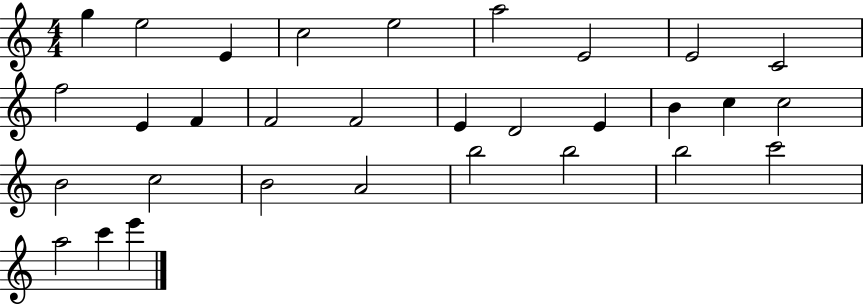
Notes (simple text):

G5/q E5/h E4/q C5/h E5/h A5/h E4/h E4/h C4/h F5/h E4/q F4/q F4/h F4/h E4/q D4/h E4/q B4/q C5/q C5/h B4/h C5/h B4/h A4/h B5/h B5/h B5/h C6/h A5/h C6/q E6/q